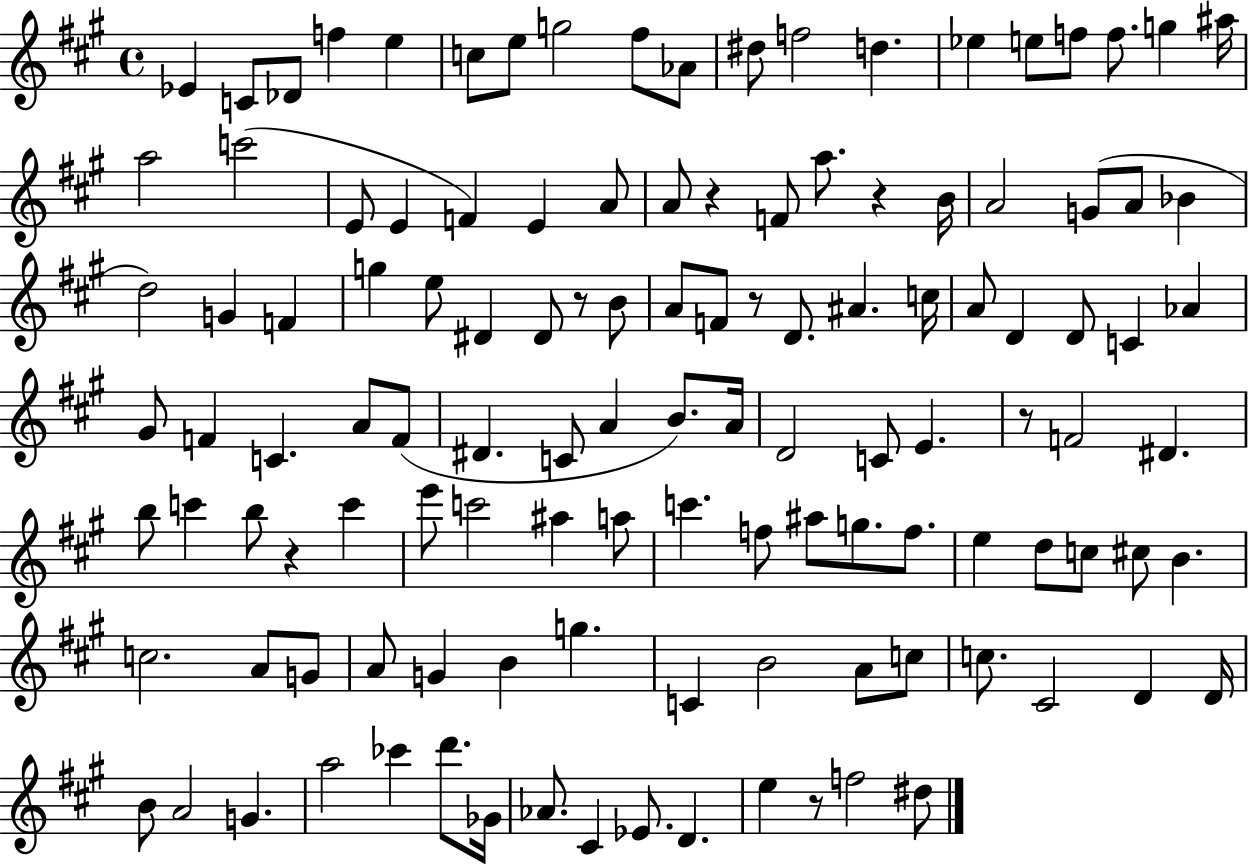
X:1
T:
M:C
L:1/8
K:A
_E2 =C _D =f2 =e2 | =c e =g4 f _A | ^d =f4 =d3 | _e2 =e =f =f3/2 =g2 ^a/2 |
a4 (=c'4 | E E2 =F2) E2 A | A z2 =F a3/2 z2 B/2 | A4 (=G A _B2 |
d4) =G2 =F2 | =g2 e ^D2 ^D z B | A =F z D3/2 ^A3 =c/2 | A D2 D =C2 _A2 |
G =F2 =C3 A (=F | ^D3 =C A2 B3/2) A/2 | D4 =C E3 | z =F4 ^D3 |
b =c'2 b z2 =c'2 | e' =c'4 ^a2 =a | =c'3 =f ^a =g3/2 =f3/2 | e2 d =c ^c B3 |
=c6 A =G | A =G2 B2 =g3 | =C2 B4 A =c | =c3/2 ^C4 D2 D/2 |
B A4 =G3 | a4 _c'2 d'3/2 _G/2 | _A3/2 C2 _E3/2 D3 | e2 z =f4 ^d |]